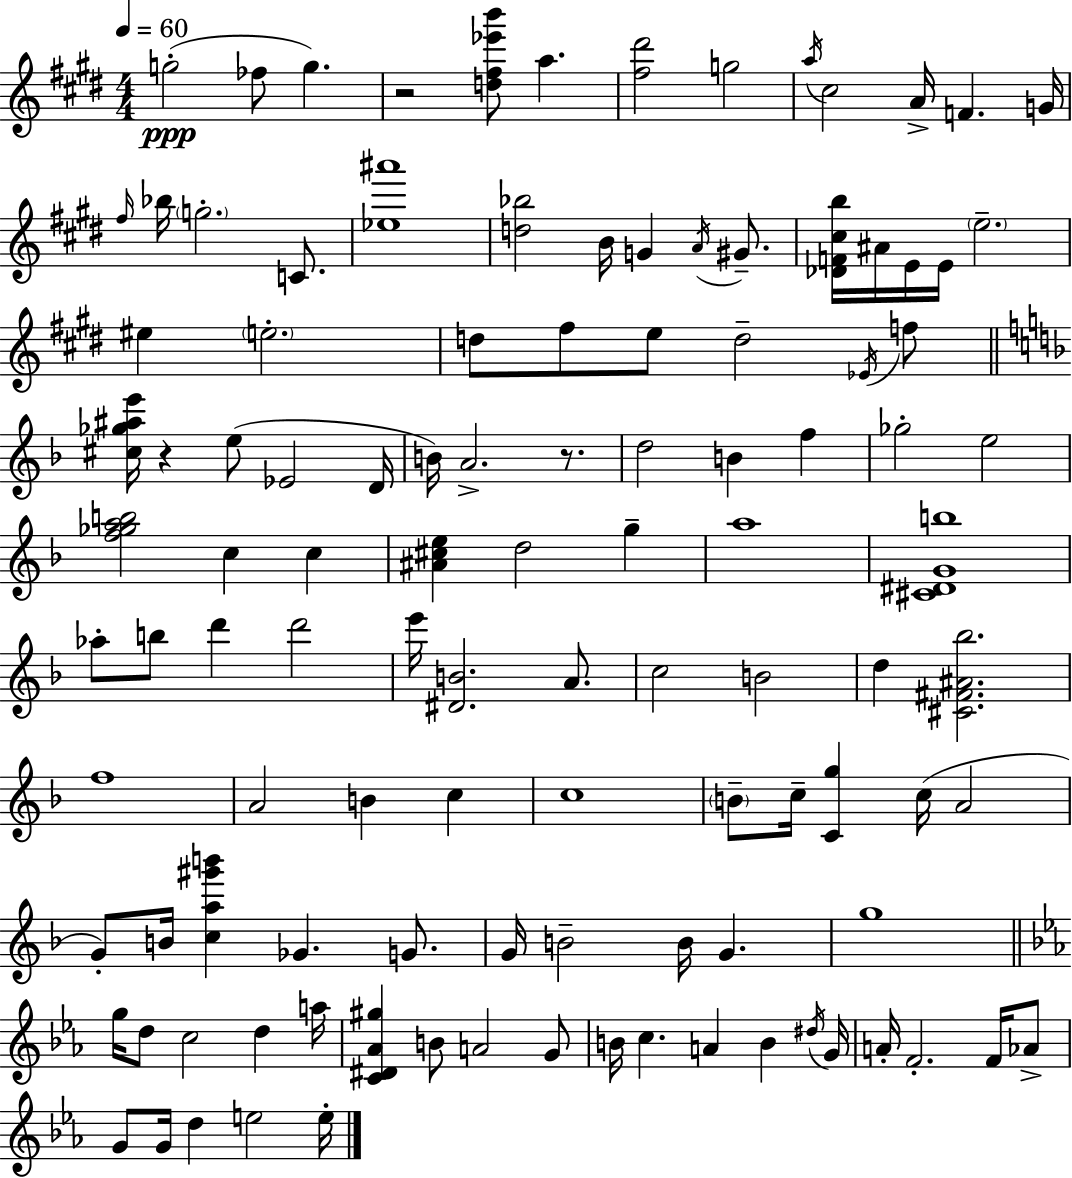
X:1
T:
M:4/4
L:1/8
Q:1/4=60
K:E
(!ppp!.=g4 _f =g3) | z4 [=df_e'b'] a3 | [fd']4 =g4 | {/a/2} c4 !accent!A/2 =F3 =G/2 |
{f/2} _b/2 .=g6 =C3/2 | [_e^a']8 | [=d_b]4 =B/2 =G2 {/A/2} !tenuto!^G3/2 | [_D=Fcb]/2 ^A/2 E/2 E/2 !tenuto!e6 |
^e2 .=e6 | =d f e !tenuto!=d4 {/_E/2} =f ||
K:Dm
[^c_g^ae']/2 z2 (e _E4 D/2 | =B/2) !accent!A6 z3/2 | d4 =B2 f2 | ._g4 e4 |
[f_ga=b]4 c2 c2 | [^A^ce]2 d4 !tenuto!g2 | a8 | [^C^DG=b]8 |
._a =b d'2 d'4 | e'/2 [^D=B]6 A3/2 | c4 =B4 | d2 [^C^F^Ab]6 |
f8 | A4 =B2 c2 | c8 | !tenuto!=B !tenuto!c/2 [Cg]2 (c/2 A4 |
.G) =B/2 [ca^g'=b']2 _G3 =G3/2 | G/2 !tenuto!=B4 =B/2 G3 | g8 ||
K:Eb
g/2 d c4 d2 =a/2 | [C^DA^g]2 =B =A4 =G | =B/2 c3 =A2 =B2 {/^d/2} G/2 | .=A/2 .F6 F/2 !accent!_A |
G G/2 d2 =e4 .=e/2 |]